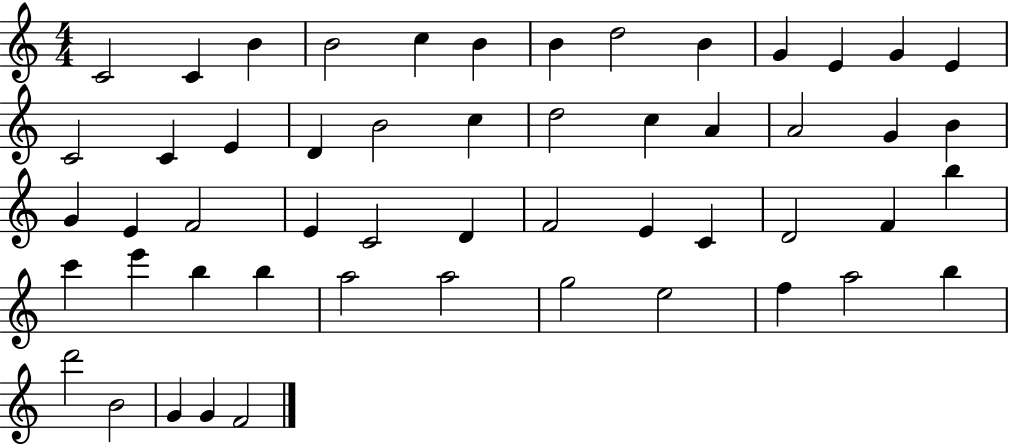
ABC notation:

X:1
T:
M:4/4
L:1/8
K:C
C4 C2 B2 | B4 c2 B2 | B2 d4 B2 | G2 E2 G2 E2 |
C4 C2 E2 | D2 B4 c2 | d4 c2 A2 | A4 G2 B2 |
G2 E2 F4 | E2 C4 D2 | F4 E2 C2 | D4 F2 b2 |
c'2 e'2 b2 b2 | a4 a4 | g4 e4 | f2 a4 b2 |
d'4 B4 | G2 G2 F4 |]